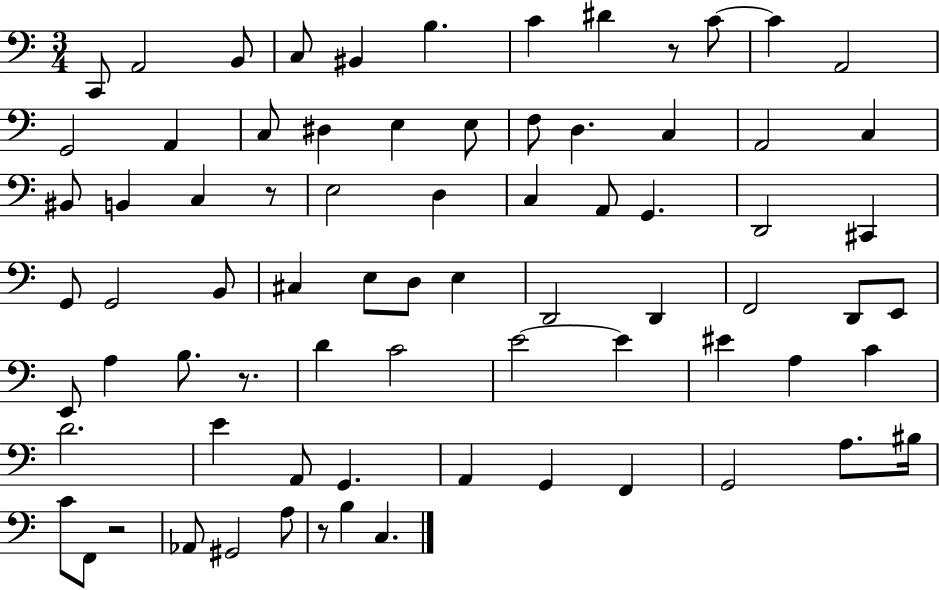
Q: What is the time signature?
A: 3/4